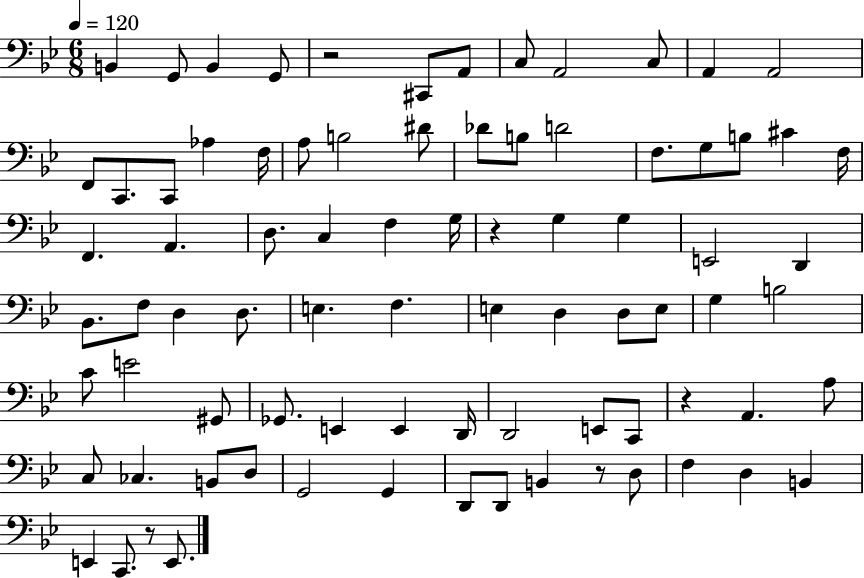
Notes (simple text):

B2/q G2/e B2/q G2/e R/h C#2/e A2/e C3/e A2/h C3/e A2/q A2/h F2/e C2/e. C2/e Ab3/q F3/s A3/e B3/h D#4/e Db4/e B3/e D4/h F3/e. G3/e B3/e C#4/q F3/s F2/q. A2/q. D3/e. C3/q F3/q G3/s R/q G3/q G3/q E2/h D2/q Bb2/e. F3/e D3/q D3/e. E3/q. F3/q. E3/q D3/q D3/e E3/e G3/q B3/h C4/e E4/h G#2/e Gb2/e. E2/q E2/q D2/s D2/h E2/e C2/e R/q A2/q. A3/e C3/e Cb3/q. B2/e D3/e G2/h G2/q D2/e D2/e B2/q R/e D3/e F3/q D3/q B2/q E2/q C2/e. R/e E2/e.